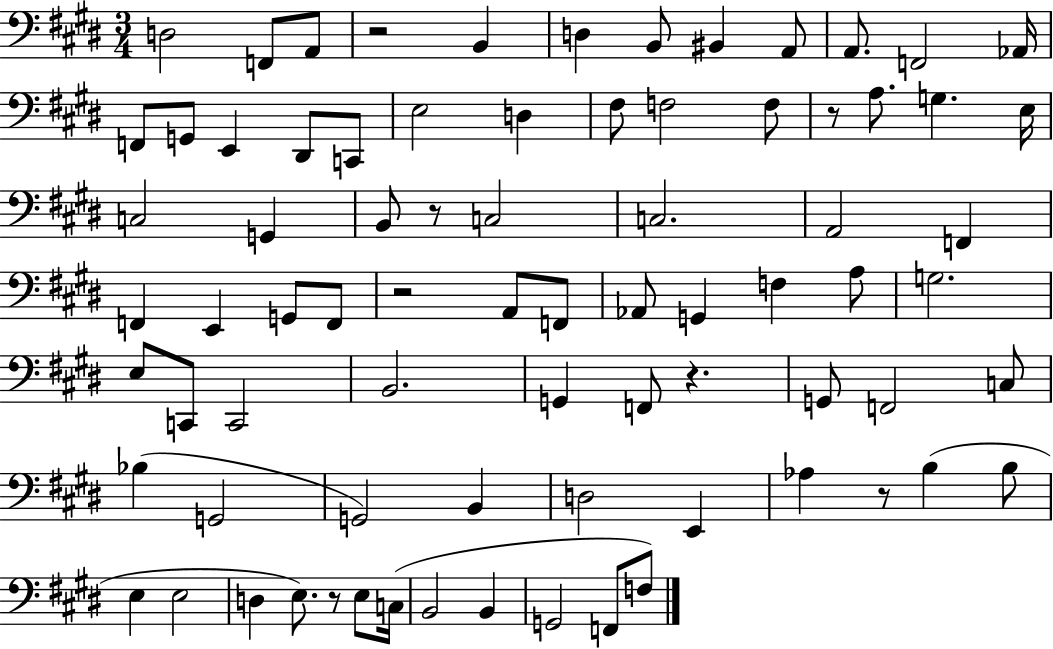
D3/h F2/e A2/e R/h B2/q D3/q B2/e B#2/q A2/e A2/e. F2/h Ab2/s F2/e G2/e E2/q D#2/e C2/e E3/h D3/q F#3/e F3/h F3/e R/e A3/e. G3/q. E3/s C3/h G2/q B2/e R/e C3/h C3/h. A2/h F2/q F2/q E2/q G2/e F2/e R/h A2/e F2/e Ab2/e G2/q F3/q A3/e G3/h. E3/e C2/e C2/h B2/h. G2/q F2/e R/q. G2/e F2/h C3/e Bb3/q G2/h G2/h B2/q D3/h E2/q Ab3/q R/e B3/q B3/e E3/q E3/h D3/q E3/e. R/e E3/e C3/s B2/h B2/q G2/h F2/e F3/e